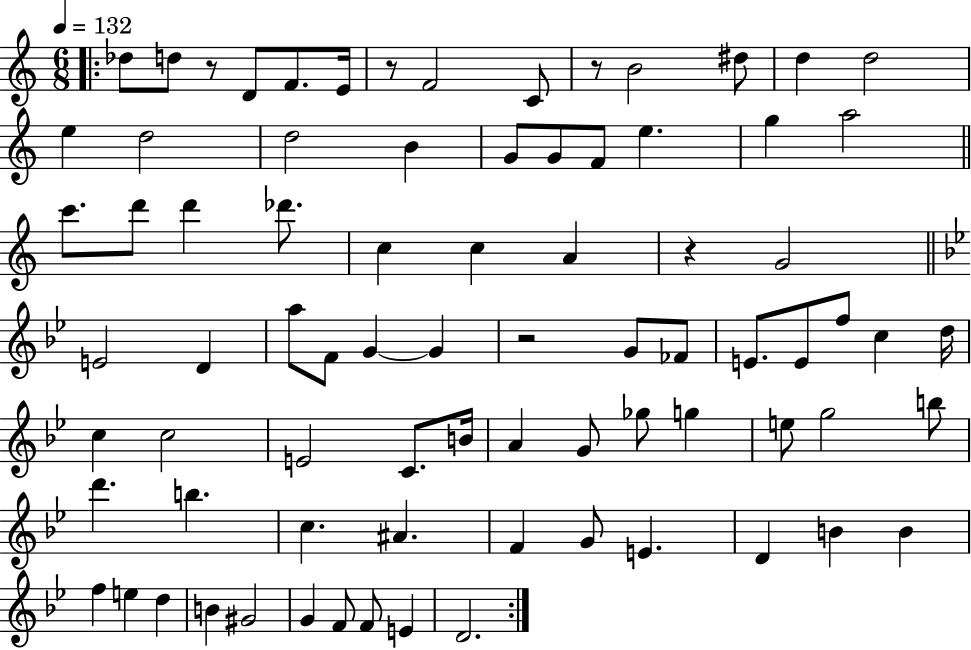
{
  \clef treble
  \numericTimeSignature
  \time 6/8
  \key c \major
  \tempo 4 = 132
  \repeat volta 2 { \bar ".|:" des''8 d''8 r8 d'8 f'8. e'16 | r8 f'2 c'8 | r8 b'2 dis''8 | d''4 d''2 | \break e''4 d''2 | d''2 b'4 | g'8 g'8 f'8 e''4. | g''4 a''2 | \break \bar "||" \break \key a \minor c'''8. d'''8 d'''4 des'''8. | c''4 c''4 a'4 | r4 g'2 | \bar "||" \break \key bes \major e'2 d'4 | a''8 f'8 g'4~ g'4 | r2 g'8 fes'8 | e'8. e'8 f''8 c''4 d''16 | \break c''4 c''2 | e'2 c'8. b'16 | a'4 g'8 ges''8 g''4 | e''8 g''2 b''8 | \break d'''4. b''4. | c''4. ais'4. | f'4 g'8 e'4. | d'4 b'4 b'4 | \break f''4 e''4 d''4 | b'4 gis'2 | g'4 f'8 f'8 e'4 | d'2. | \break }
}